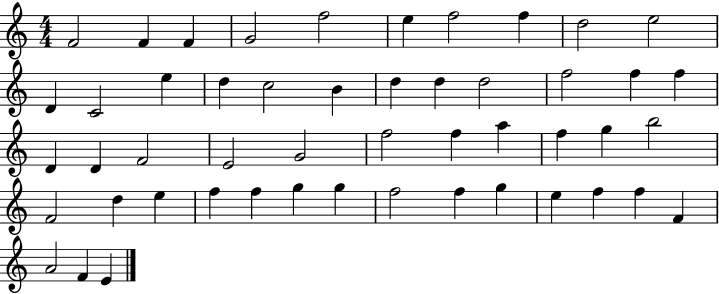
F4/h F4/q F4/q G4/h F5/h E5/q F5/h F5/q D5/h E5/h D4/q C4/h E5/q D5/q C5/h B4/q D5/q D5/q D5/h F5/h F5/q F5/q D4/q D4/q F4/h E4/h G4/h F5/h F5/q A5/q F5/q G5/q B5/h F4/h D5/q E5/q F5/q F5/q G5/q G5/q F5/h F5/q G5/q E5/q F5/q F5/q F4/q A4/h F4/q E4/q